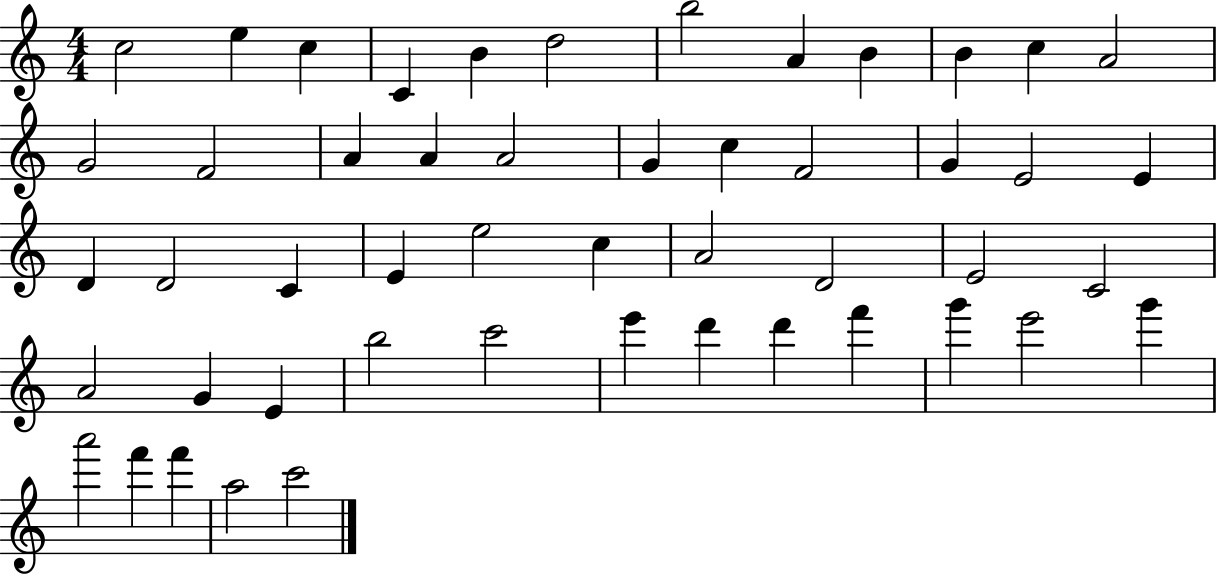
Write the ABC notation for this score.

X:1
T:
M:4/4
L:1/8
K:C
c4 e2 c2 | C2 B2 d4 | b4 A2 B2 | B2 c2 A4 |
G4 F4 | A2 A2 A4 | G2 c2 F4 | G2 E4 E2 |
D2 D4 C2 | E2 e4 c2 | A4 D4 | E4 C4 |
A4 G2 E2 | b4 c'4 | e'2 d'2 d'2 f'2 | g'2 e'4 g'2 |
a'4 f'2 f'2 | a4 c'4 |]